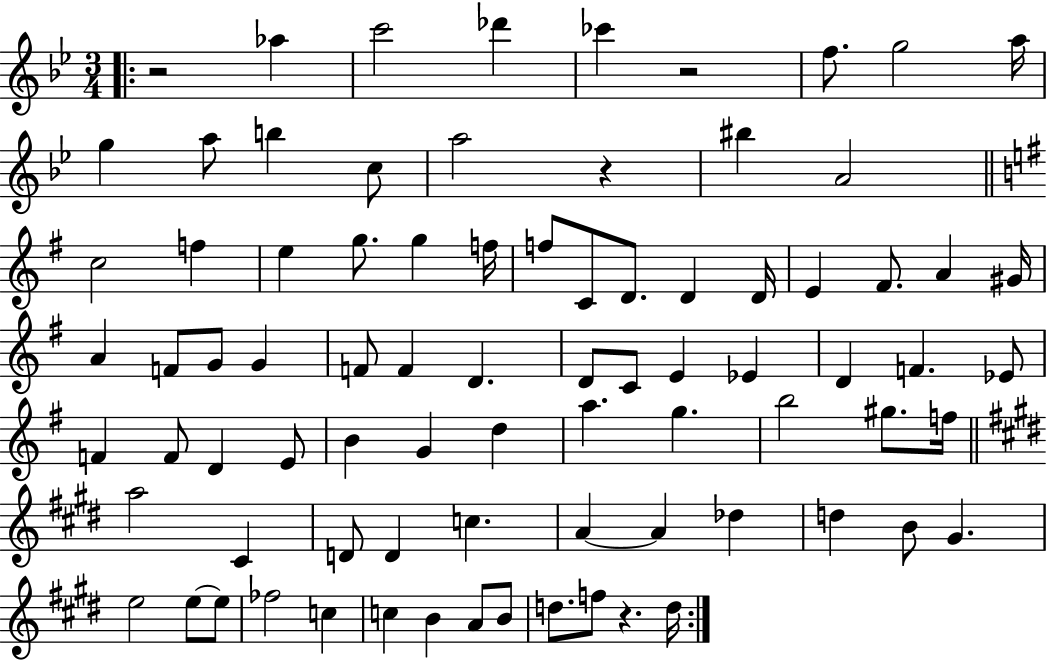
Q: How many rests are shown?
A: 4